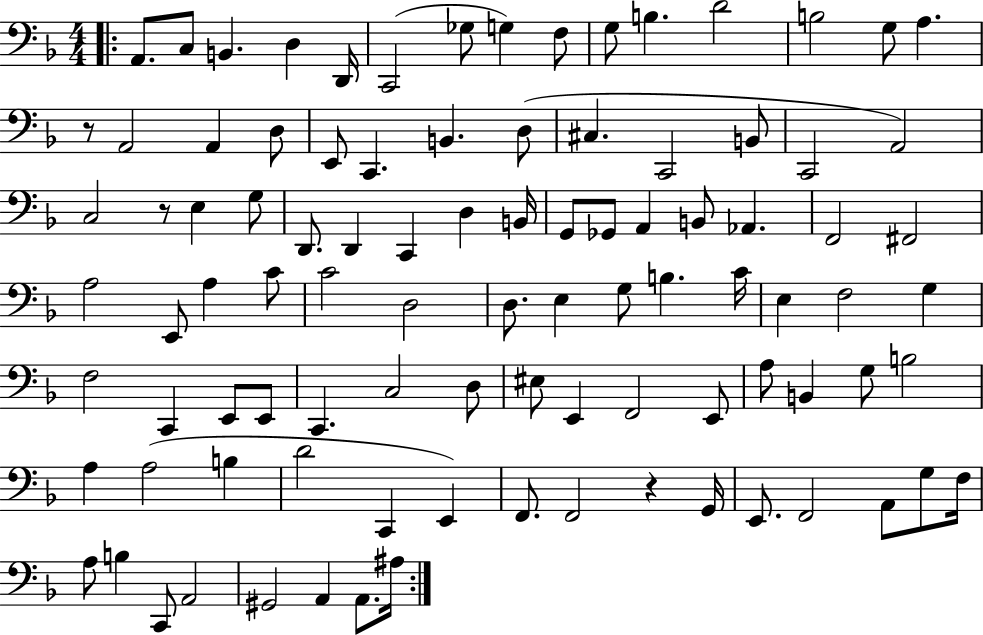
A2/e. C3/e B2/q. D3/q D2/s C2/h Gb3/e G3/q F3/e G3/e B3/q. D4/h B3/h G3/e A3/q. R/e A2/h A2/q D3/e E2/e C2/q. B2/q. D3/e C#3/q. C2/h B2/e C2/h A2/h C3/h R/e E3/q G3/e D2/e. D2/q C2/q D3/q B2/s G2/e Gb2/e A2/q B2/e Ab2/q. F2/h F#2/h A3/h E2/e A3/q C4/e C4/h D3/h D3/e. E3/q G3/e B3/q. C4/s E3/q F3/h G3/q F3/h C2/q E2/e E2/e C2/q. C3/h D3/e E#3/e E2/q F2/h E2/e A3/e B2/q G3/e B3/h A3/q A3/h B3/q D4/h C2/q E2/q F2/e. F2/h R/q G2/s E2/e. F2/h A2/e G3/e F3/s A3/e B3/q C2/e A2/h G#2/h A2/q A2/e. A#3/s